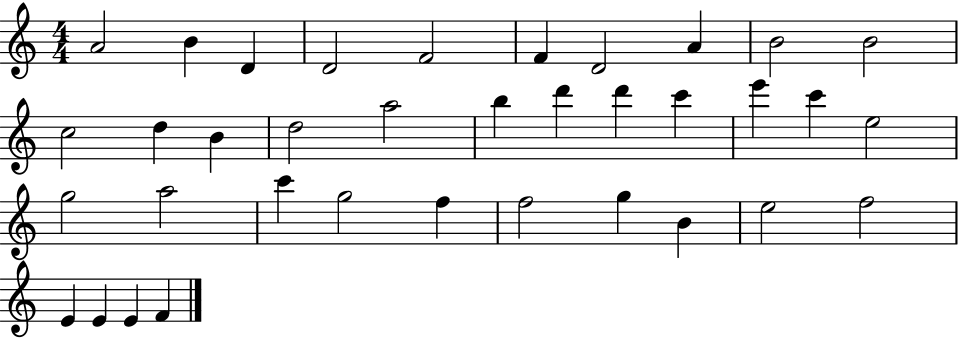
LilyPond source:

{
  \clef treble
  \numericTimeSignature
  \time 4/4
  \key c \major
  a'2 b'4 d'4 | d'2 f'2 | f'4 d'2 a'4 | b'2 b'2 | \break c''2 d''4 b'4 | d''2 a''2 | b''4 d'''4 d'''4 c'''4 | e'''4 c'''4 e''2 | \break g''2 a''2 | c'''4 g''2 f''4 | f''2 g''4 b'4 | e''2 f''2 | \break e'4 e'4 e'4 f'4 | \bar "|."
}